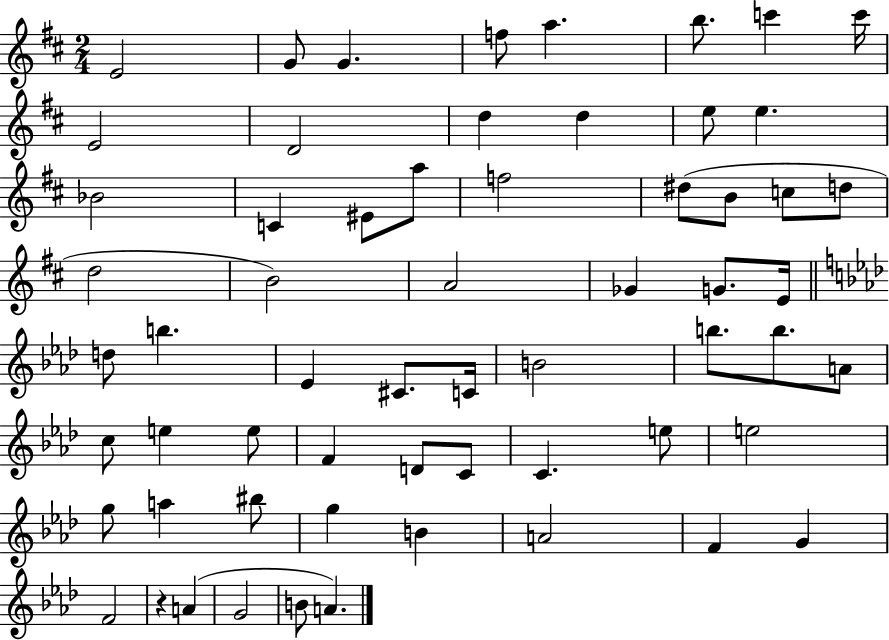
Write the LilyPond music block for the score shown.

{
  \clef treble
  \numericTimeSignature
  \time 2/4
  \key d \major
  e'2 | g'8 g'4. | f''8 a''4. | b''8. c'''4 c'''16 | \break e'2 | d'2 | d''4 d''4 | e''8 e''4. | \break bes'2 | c'4 eis'8 a''8 | f''2 | dis''8( b'8 c''8 d''8 | \break d''2 | b'2) | a'2 | ges'4 g'8. e'16 | \break \bar "||" \break \key aes \major d''8 b''4. | ees'4 cis'8. c'16 | b'2 | b''8. b''8. a'8 | \break c''8 e''4 e''8 | f'4 d'8 c'8 | c'4. e''8 | e''2 | \break g''8 a''4 bis''8 | g''4 b'4 | a'2 | f'4 g'4 | \break f'2 | r4 a'4( | g'2 | b'8 a'4.) | \break \bar "|."
}